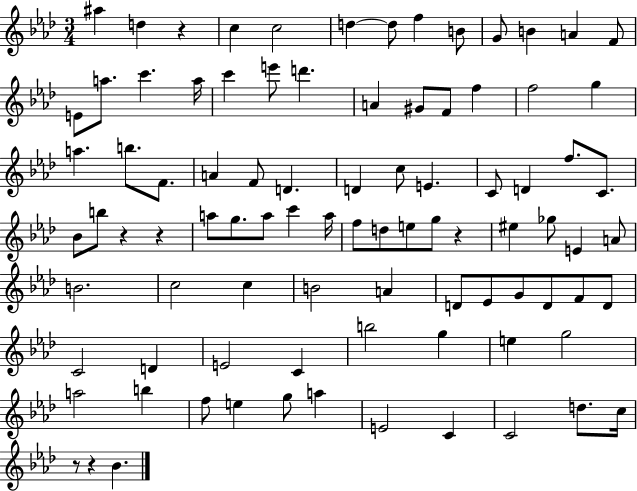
X:1
T:
M:3/4
L:1/8
K:Ab
^a2 =d2 z2 | c2 c4 | =d2- =d f2 =B | G =B2 =A2 F |
=E =a3/2 c'3 =a/2 | c'2 =e' =d'3 | =A2 ^G F f2 | f4 g2 |
=a3 =b3/2 F3/2 | =A2 F =D3 | =D2 c =E3 | C =D2 f3/2 C3/2 |
B =b z2 z2 | =a g3/2 =a c'2 =a/2 | f =d =e g z2 | ^e2 _g =E2 =A |
=B6 | c4 c2 | =B4 =A2 | =D E G =D F =D |
C4 =D2 | =E4 C2 | =b4 g2 | =e2 g4 |
=a4 =b2 | f =e2 g =a2 | =E4 C2 | C4 =d3/2 c/2 |
z z2 B3 |]